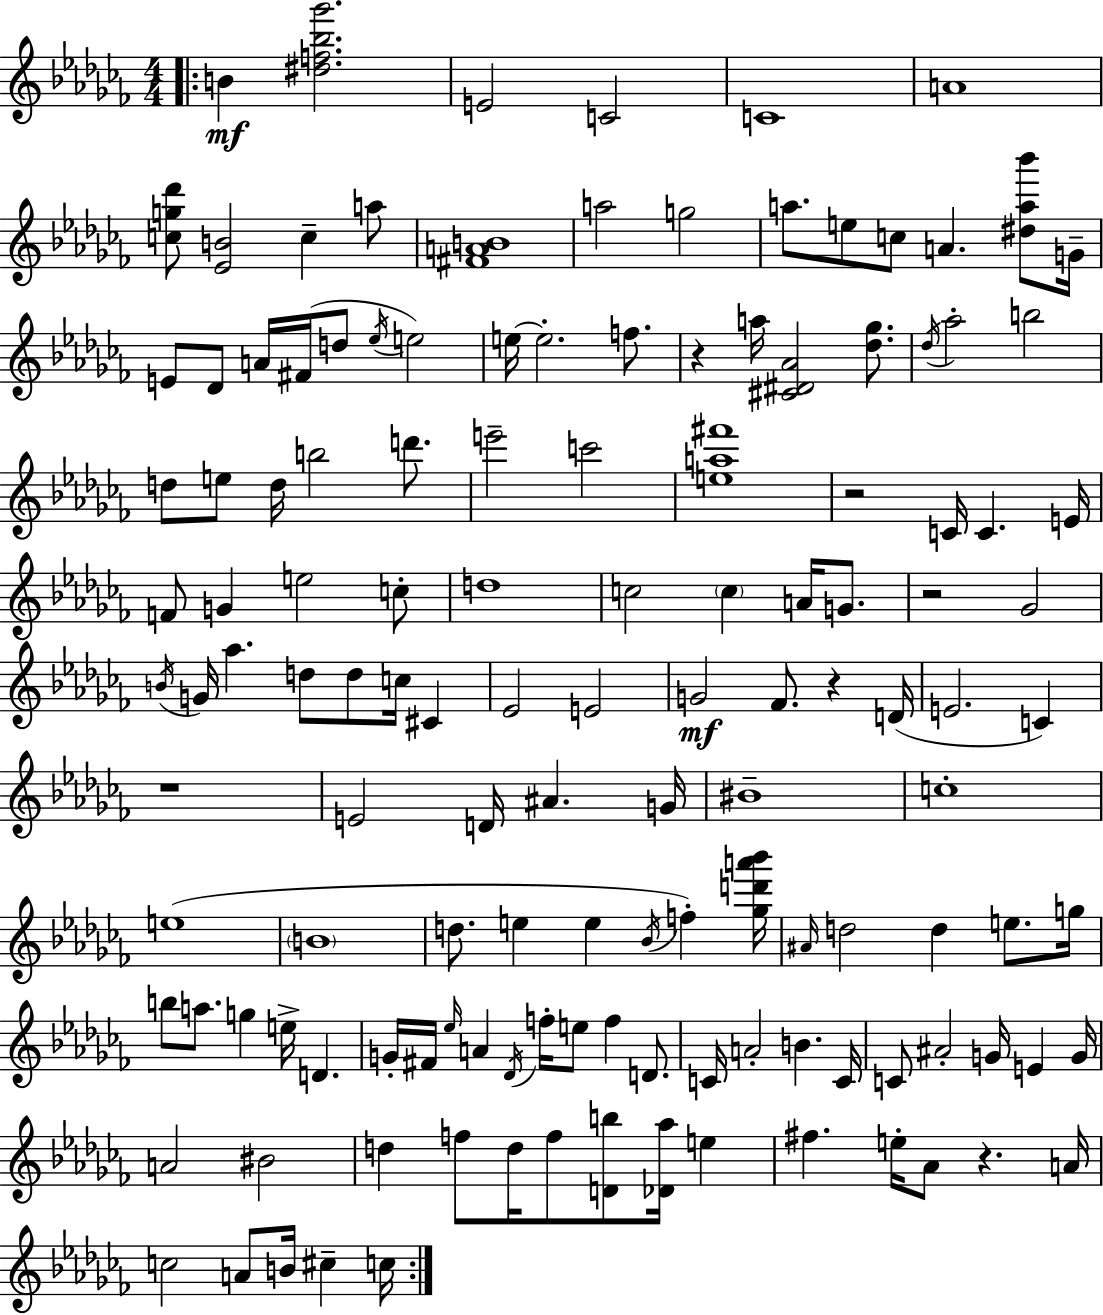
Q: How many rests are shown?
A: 6